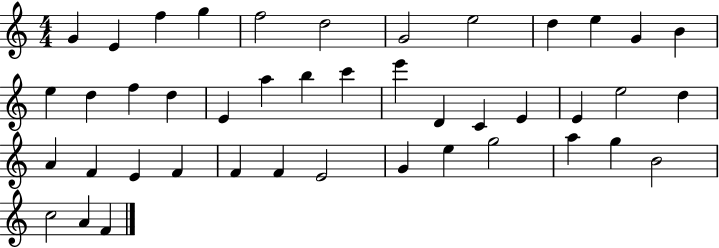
G4/q E4/q F5/q G5/q F5/h D5/h G4/h E5/h D5/q E5/q G4/q B4/q E5/q D5/q F5/q D5/q E4/q A5/q B5/q C6/q E6/q D4/q C4/q E4/q E4/q E5/h D5/q A4/q F4/q E4/q F4/q F4/q F4/q E4/h G4/q E5/q G5/h A5/q G5/q B4/h C5/h A4/q F4/q